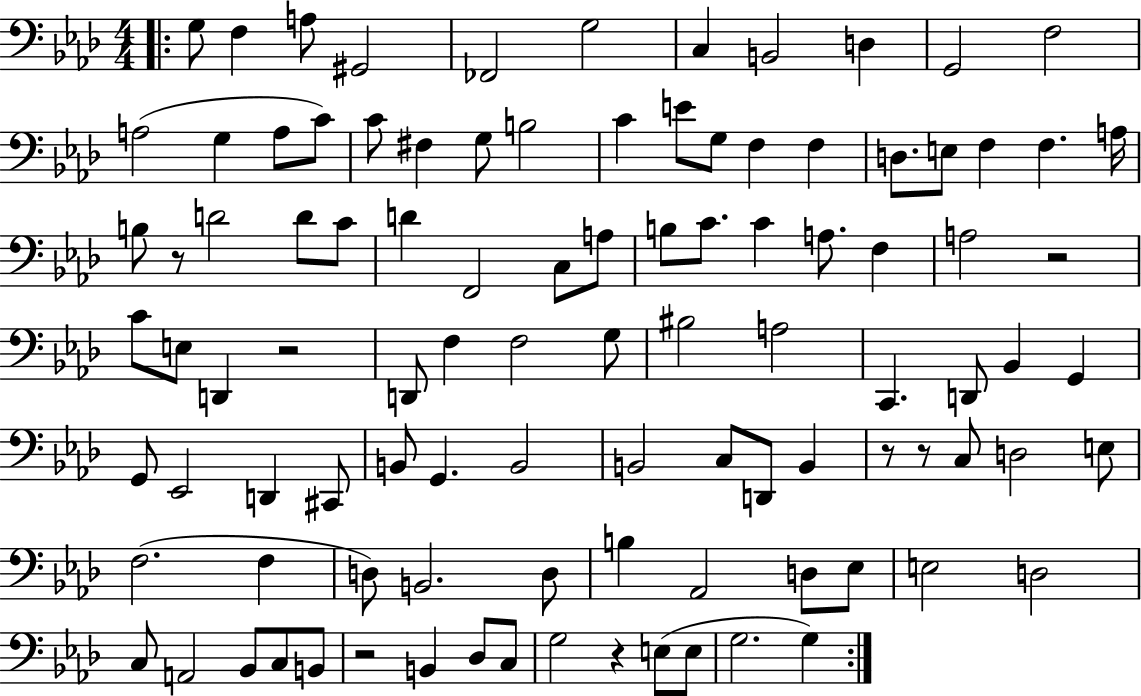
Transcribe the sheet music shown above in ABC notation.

X:1
T:
M:4/4
L:1/8
K:Ab clef=bass
|: G, F,2 =A, ^G,,4 | _F,,4 G,4 | C,2 =B,,4 =D,2 | G,,4 F,4 |
(=A,4 G,2 =A, C) | C ^F,2 G, =B,4 | C2 =E G, F,2 F,2 | =D,3/2 =E, F,2 F,3 =A,/2 |
=B, z =D4 =D C | =D2 F,,4 C, =A, | =B, C3/2 C2 =A,3/2 F,2 | =A,4 z4 |
C =E, =D,,2 z4 | =D,, F,2 F,4 G, | ^B,4 =A,4 | C,,3 =D,, B,,2 G,,2 |
G,, E,,4 =D,,2 ^C,, | =B,, G,,3 =B,,4 | =B,,4 C, =D,, =B,,2 | z z C, =D,4 =E, |
(F,6 F,2 | =D,) =B,,6 =D, | =B,2 A,,4 =D, E, | =E,4 =D,4 |
C, =A,,4 B,, C, =B,, | z4 =B,,2 D, C, | G,4 z2 (=E, =E, | G,6 G,2) :|